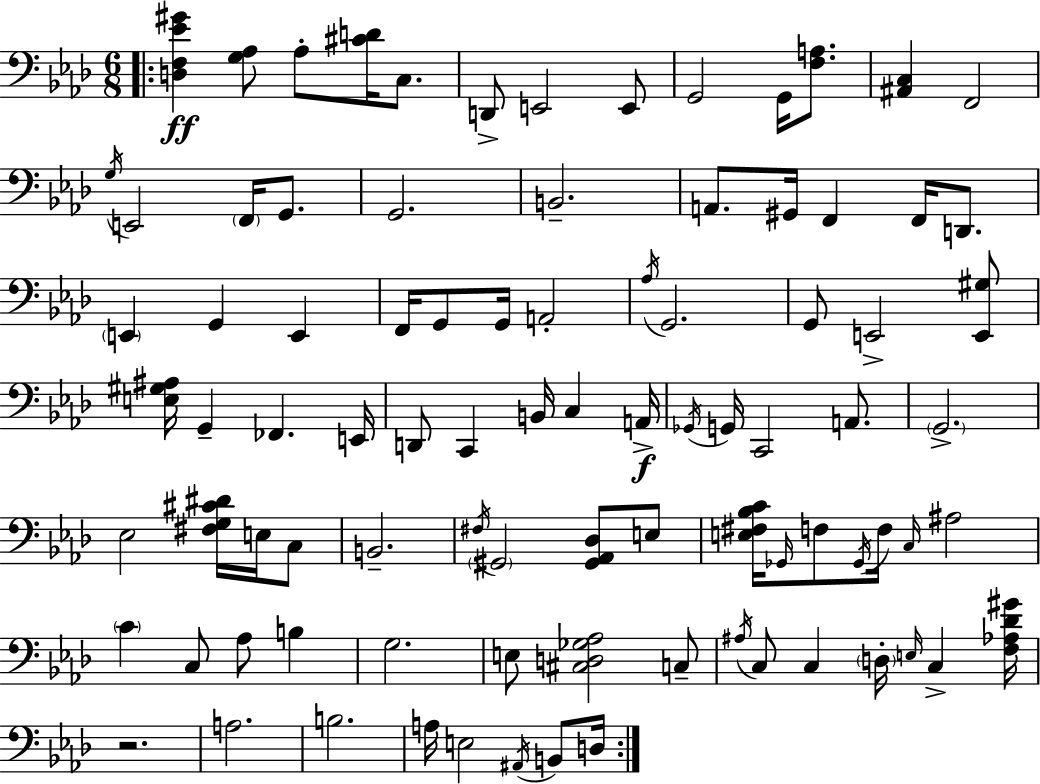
{
  \clef bass
  \numericTimeSignature
  \time 6/8
  \key f \minor
  \repeat volta 2 { \bar ".|:" <d f ees' gis'>4\ff <g aes>8 aes8-. <cis' d'>16 c8. | d,8-> e,2 e,8 | g,2 g,16 <f a>8. | <ais, c>4 f,2 | \break \acciaccatura { g16 } e,2 \parenthesize f,16 g,8. | g,2. | b,2.-- | a,8. gis,16 f,4 f,16 d,8. | \break \parenthesize e,4 g,4 e,4 | f,16 g,8 g,16 a,2-. | \acciaccatura { aes16 } g,2. | g,8 e,2-> <e, gis>8 | \break <e gis ais>16 g,4-- fes,4. e,16 | d,8 c,4 b,16 c4 a,16->\f | \acciaccatura { ges,16 } g,16 c,2 a,8. | \parenthesize g,2.-> | \break ees2 <fis g cis' dis'>16 e16 c8 | b,2.-- | \acciaccatura { fis16 } \parenthesize gis,2 <gis, aes, des>8 e8 | <e fis bes c'>16 \grace { ges,16 } f8 \acciaccatura { ges,16 } f16 \grace { c16 } ais2 | \break \parenthesize c'4 c8 aes8 b4 | g2. | e8 <cis d ges aes>2 c8-- | \acciaccatura { ais16 } c8 c4 \parenthesize d16-. \grace { e16 } c4-> <f aes des' gis'>16 | \break r2. | a2. | b2. | a16 e2 \acciaccatura { ais,16 } b,8 d16 | \break }
}